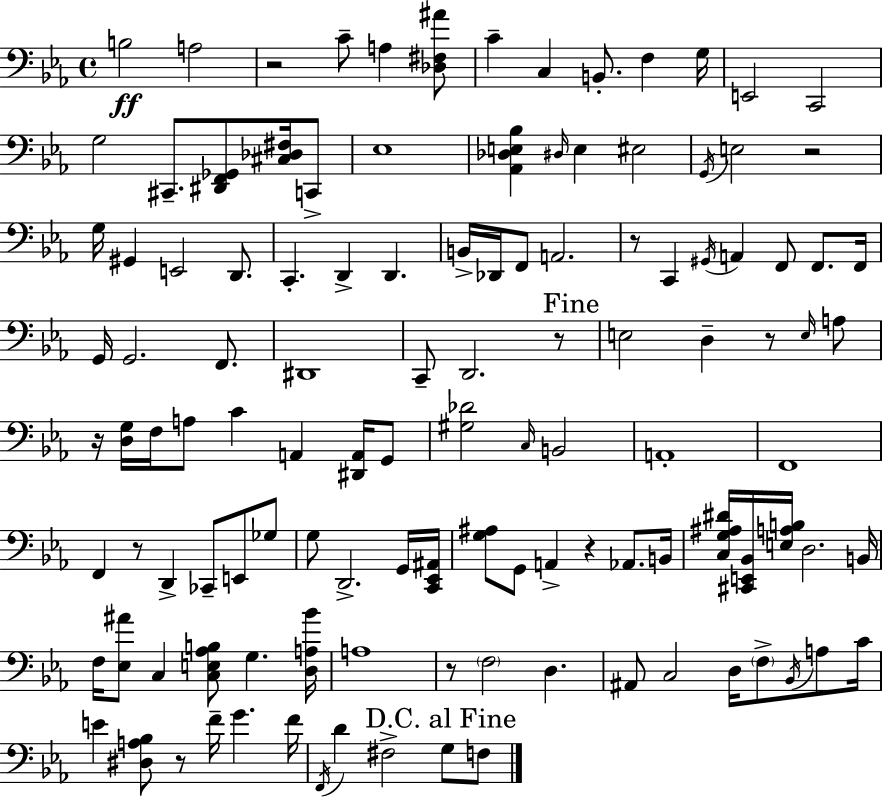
B3/h A3/h R/h C4/e A3/q [Db3,F#3,A#4]/e C4/q C3/q B2/e. F3/q G3/s E2/h C2/h G3/h C#2/e. [D#2,F2,Gb2]/e [C#3,Db3,F#3]/s C2/e Eb3/w [Ab2,Db3,E3,Bb3]/q {D#3/s} E3/q E#3/h {G2/s} E3/h R/h G3/s G#2/q E2/h D2/e. C2/q. D2/q D2/q. B2/s Db2/s F2/e A2/h. R/e C2/q {G#2/s} A2/q F2/e F2/e. F2/s G2/s G2/h. F2/e. D#2/w C2/e D2/h. R/e E3/h D3/q R/e {E3/s} A3/e R/s [D3,G3]/s F3/s A3/e C4/q A2/q [D#2,A2]/s G2/e [G#3,Db4]/h {C3/s} B2/h A2/w F2/w F2/q R/e D2/q Cb2/e E2/e Gb3/e G3/e D2/h. G2/s [C2,Eb2,A#2]/s [G3,A#3]/e G2/e A2/q R/q Ab2/e. B2/s [C3,G3,A#3,D#4]/s [C#2,E2,Bb2]/s [E3,A3,B3]/s D3/h. B2/s F3/s [Eb3,A#4]/e C3/q [C3,E3,Ab3,B3]/e G3/q. [D3,A3,Bb4]/s A3/w R/e F3/h D3/q. A#2/e C3/h D3/s F3/e {Bb2/s} A3/e C4/s E4/q [D#3,A3,Bb3]/e R/e F4/s G4/q. F4/s {F2/s} D4/q F#3/h G3/e F3/e